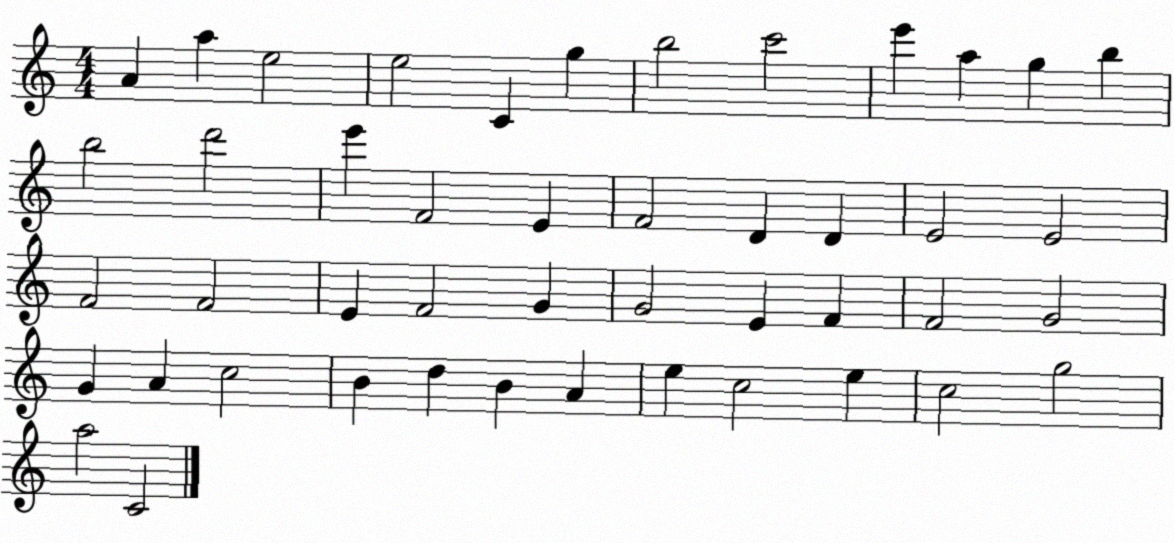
X:1
T:
M:4/4
L:1/8
K:C
A2 a2 e4 | e4 C2 g2 | b4 c'4 | e'2 a2 g2 b2 |
b4 d'4 | e'2 F4 E2 | F4 D2 D2 | E4 E4 |
F4 F4 | E2 F4 G2 | G4 E2 F2 | F4 G4 |
G2 A2 c4 | B2 d2 B2 A2 | e2 c4 e2 | c4 g4 |
a4 C4 |]